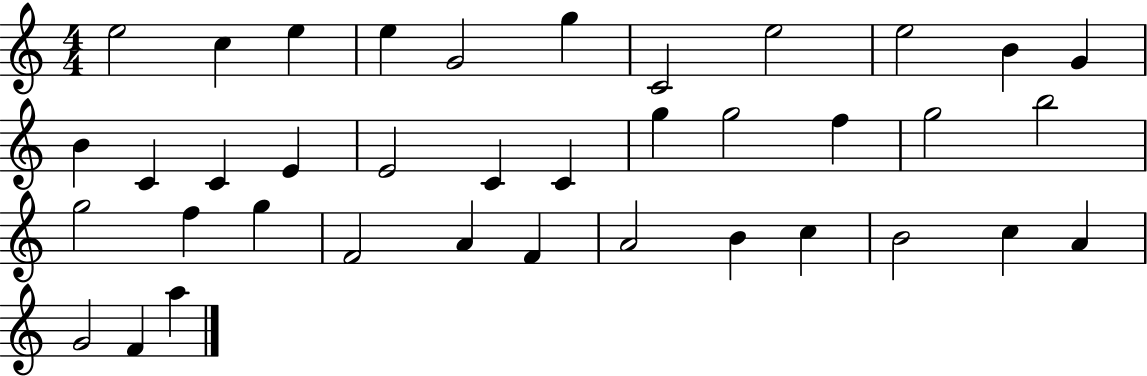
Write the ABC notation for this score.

X:1
T:
M:4/4
L:1/8
K:C
e4 c2 e2 | e2 G4 g2 | C4 e4 | e4 B2 G2 |
B2 C2 C2 E2 | E4 C2 C2 | g2 g4 f2 | g4 b4 |
g4 f2 g2 | F4 A2 F2 | A4 B2 c2 | B4 c2 A2 |
G4 F2 a2 |]